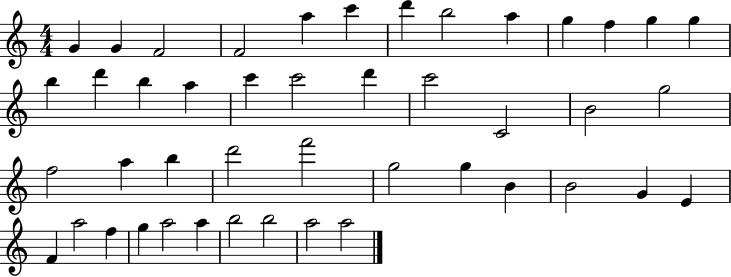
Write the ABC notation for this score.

X:1
T:
M:4/4
L:1/8
K:C
G2 G2 F4 | F4 a2 c'2 | d'2 b4 a2 | g2 f2 g2 g2 |
b2 d'2 b2 a2 | c'2 c'4 d'2 | c'4 C4 | B4 g4 |
f4 a2 b2 | d'4 f'4 | g4 g2 B2 | B4 G2 E2 |
F2 a4 f2 | g2 a4 a2 | b4 b4 | a4 a4 |]